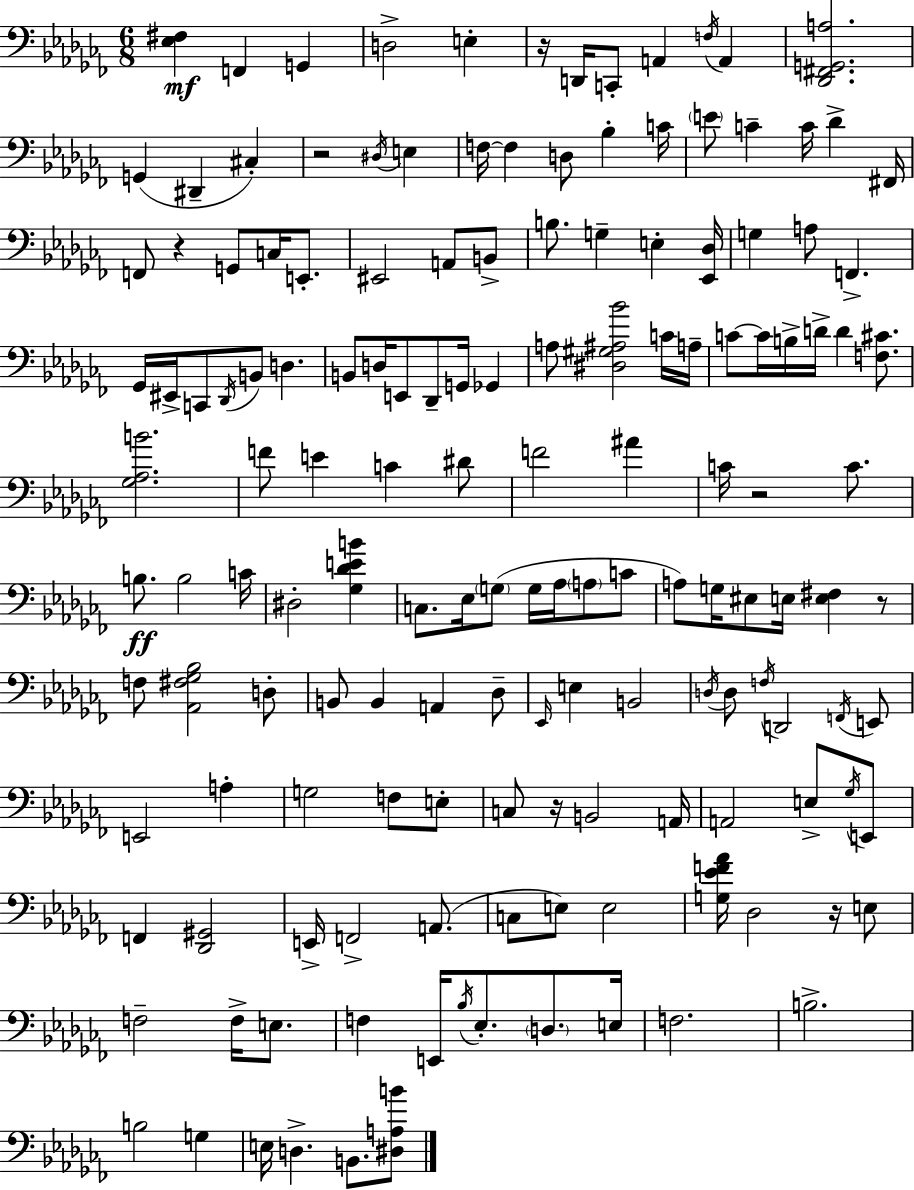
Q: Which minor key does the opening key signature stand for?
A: Ab minor